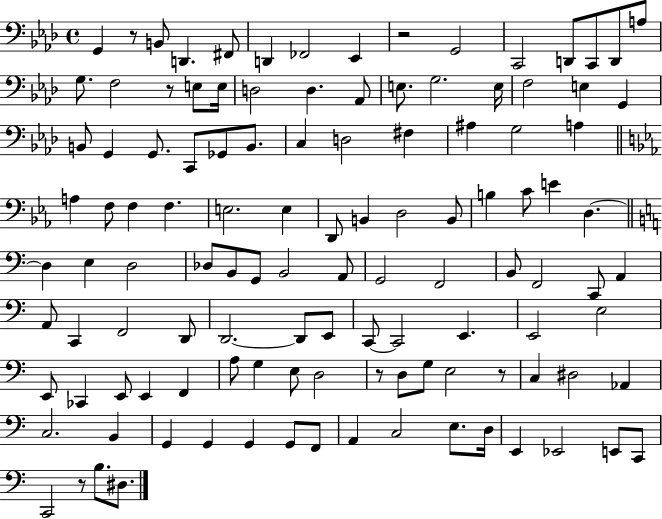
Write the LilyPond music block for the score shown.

{
  \clef bass
  \time 4/4
  \defaultTimeSignature
  \key aes \major
  g,4 r8 b,8 d,4. fis,8 | d,4 fes,2 ees,4 | r2 g,2 | c,2 d,8 c,8 d,8 a8 | \break g8. f2 r8 e8 e16 | d2 d4. aes,8 | e8. g2. e16 | f2 e4 g,4 | \break b,8 g,4 g,8. c,8 ges,8 b,8. | c4 d2 fis4 | ais4 g2 a4 | \bar "||" \break \key ees \major a4 f8 f4 f4. | e2. e4 | d,8 b,4 d2 b,8 | b4 c'8 e'4 d4.~ | \break \bar "||" \break \key c \major d4 e4 d2 | des8 b,8 g,8 b,2 a,8 | g,2 f,2 | b,8 f,2 c,8 a,4 | \break a,8 c,4 f,2 d,8 | d,2.~ d,8 e,8 | c,8~ c,2 e,4. | e,2 e2 | \break e,8 ces,4 e,8 e,4 f,4 | a8 g4 e8 d2 | r8 d8 g8 e2 r8 | c4 dis2 aes,4 | \break c2. b,4 | g,4 g,4 g,4 g,8 f,8 | a,4 c2 e8. d16 | e,4 ees,2 e,8 c,8 | \break c,2 r8 b8. dis8. | \bar "|."
}